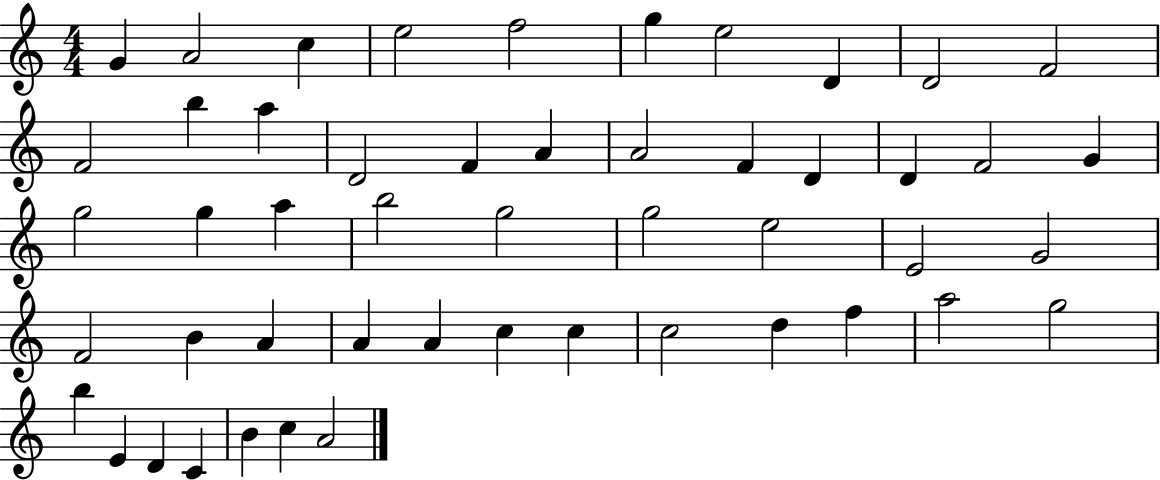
G4/q A4/h C5/q E5/h F5/h G5/q E5/h D4/q D4/h F4/h F4/h B5/q A5/q D4/h F4/q A4/q A4/h F4/q D4/q D4/q F4/h G4/q G5/h G5/q A5/q B5/h G5/h G5/h E5/h E4/h G4/h F4/h B4/q A4/q A4/q A4/q C5/q C5/q C5/h D5/q F5/q A5/h G5/h B5/q E4/q D4/q C4/q B4/q C5/q A4/h